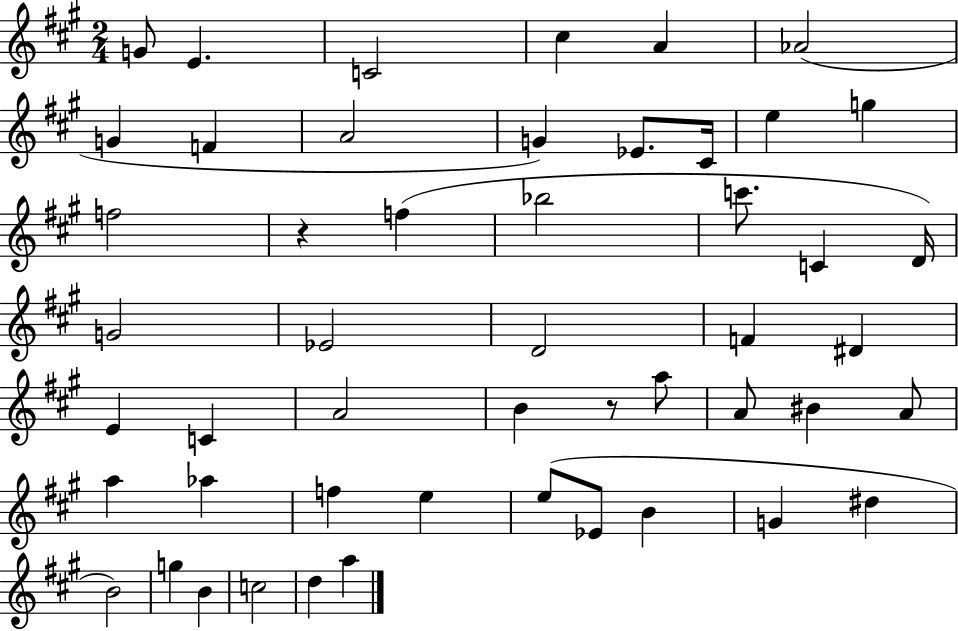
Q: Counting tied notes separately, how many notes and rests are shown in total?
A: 50